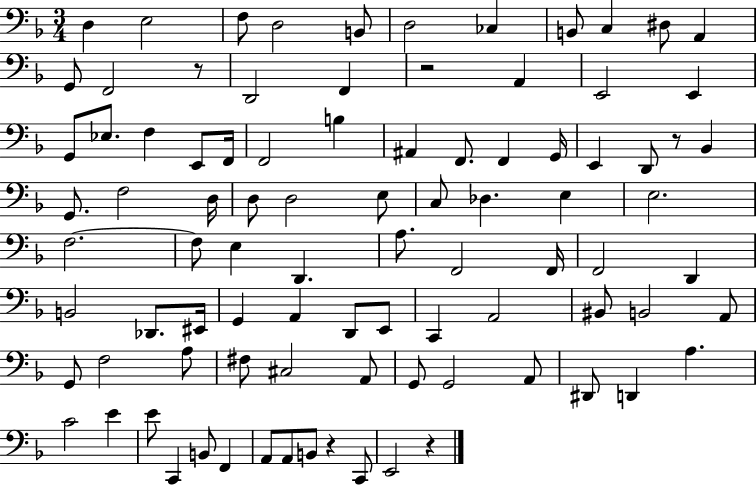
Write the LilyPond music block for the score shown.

{
  \clef bass
  \numericTimeSignature
  \time 3/4
  \key f \major
  d4 e2 | f8 d2 b,8 | d2 ces4 | b,8 c4 dis8 a,4 | \break g,8 f,2 r8 | d,2 f,4 | r2 a,4 | e,2 e,4 | \break g,8 ees8. f4 e,8 f,16 | f,2 b4 | ais,4 f,8. f,4 g,16 | e,4 d,8 r8 bes,4 | \break g,8. f2 d16 | d8 d2 e8 | c8 des4. e4 | e2. | \break f2.~ | f8 e4 d,4. | a8. f,2 f,16 | f,2 d,4 | \break b,2 des,8. eis,16 | g,4 a,4 d,8 e,8 | c,4 a,2 | bis,8 b,2 a,8 | \break g,8 f2 a8 | fis8 cis2 a,8 | g,8 g,2 a,8 | dis,8 d,4 a4. | \break c'2 e'4 | e'8 c,4 b,8 f,4 | a,8 a,8 b,8 r4 c,8 | e,2 r4 | \break \bar "|."
}